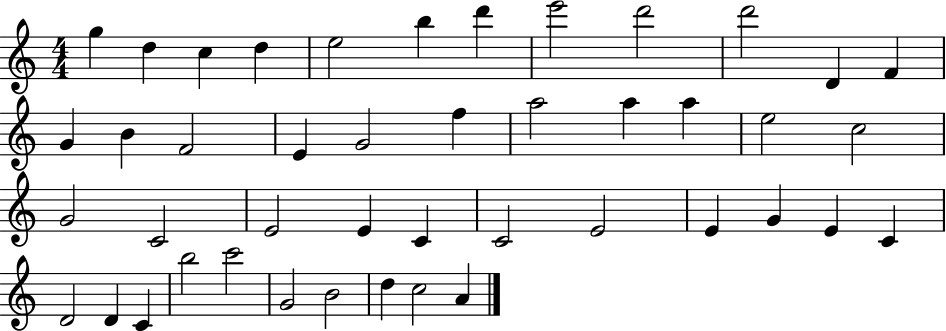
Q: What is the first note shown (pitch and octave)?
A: G5